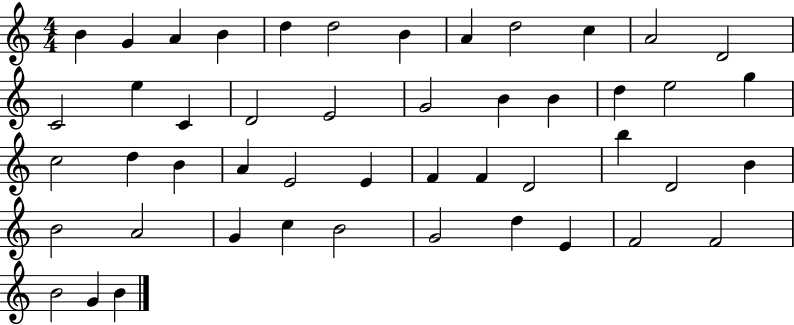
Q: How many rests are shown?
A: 0